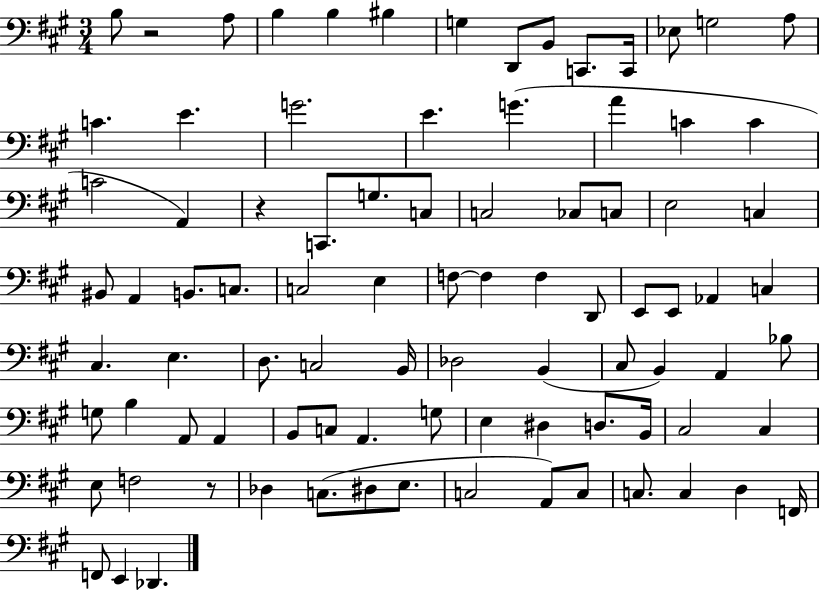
X:1
T:
M:3/4
L:1/8
K:A clef=bass
B, z4 A, | B,2 B,2 ^B,2 | =G,2 D,, B,, =C,,3/2 =C,,/2 | _E, =G,4 A, |
=C3 E3 | =G6 | E3 (=G3 | A2 =C2 =C2 |
=C4 A,,2) | z2 =C,,3/2 =G,3/2 =C, | =C,4 _C, =C, | E,4 =C,2 |
^B,, A,,2 =B,,3/2 =C,3/2 | =C,4 E,2 | =F,- =F,2 =F,2 D,, | E,, E,, _A,,2 =C,2 |
C,3 E,3 | D,3/2 =C,4 B,,/2 | _D,4 (B,,2 | C, B,,2) A,,2 _B, |
=G, B,2 A,, A,,2 | B,, =C, A,,3 =G, | E,2 ^D,2 =D,3/2 B,,/2 | C,4 C,2 |
E, =F,4 z | _D,2 (=C,3/2 ^D, E,3/2 | =C,4 A,,) =C, | =C,3/2 =C,2 D,2 =F,,/2 |
=F,, E,,2 _D,,3 |]